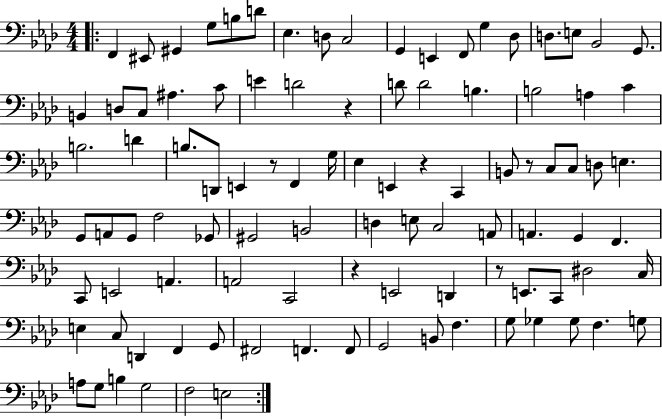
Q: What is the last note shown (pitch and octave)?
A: E3